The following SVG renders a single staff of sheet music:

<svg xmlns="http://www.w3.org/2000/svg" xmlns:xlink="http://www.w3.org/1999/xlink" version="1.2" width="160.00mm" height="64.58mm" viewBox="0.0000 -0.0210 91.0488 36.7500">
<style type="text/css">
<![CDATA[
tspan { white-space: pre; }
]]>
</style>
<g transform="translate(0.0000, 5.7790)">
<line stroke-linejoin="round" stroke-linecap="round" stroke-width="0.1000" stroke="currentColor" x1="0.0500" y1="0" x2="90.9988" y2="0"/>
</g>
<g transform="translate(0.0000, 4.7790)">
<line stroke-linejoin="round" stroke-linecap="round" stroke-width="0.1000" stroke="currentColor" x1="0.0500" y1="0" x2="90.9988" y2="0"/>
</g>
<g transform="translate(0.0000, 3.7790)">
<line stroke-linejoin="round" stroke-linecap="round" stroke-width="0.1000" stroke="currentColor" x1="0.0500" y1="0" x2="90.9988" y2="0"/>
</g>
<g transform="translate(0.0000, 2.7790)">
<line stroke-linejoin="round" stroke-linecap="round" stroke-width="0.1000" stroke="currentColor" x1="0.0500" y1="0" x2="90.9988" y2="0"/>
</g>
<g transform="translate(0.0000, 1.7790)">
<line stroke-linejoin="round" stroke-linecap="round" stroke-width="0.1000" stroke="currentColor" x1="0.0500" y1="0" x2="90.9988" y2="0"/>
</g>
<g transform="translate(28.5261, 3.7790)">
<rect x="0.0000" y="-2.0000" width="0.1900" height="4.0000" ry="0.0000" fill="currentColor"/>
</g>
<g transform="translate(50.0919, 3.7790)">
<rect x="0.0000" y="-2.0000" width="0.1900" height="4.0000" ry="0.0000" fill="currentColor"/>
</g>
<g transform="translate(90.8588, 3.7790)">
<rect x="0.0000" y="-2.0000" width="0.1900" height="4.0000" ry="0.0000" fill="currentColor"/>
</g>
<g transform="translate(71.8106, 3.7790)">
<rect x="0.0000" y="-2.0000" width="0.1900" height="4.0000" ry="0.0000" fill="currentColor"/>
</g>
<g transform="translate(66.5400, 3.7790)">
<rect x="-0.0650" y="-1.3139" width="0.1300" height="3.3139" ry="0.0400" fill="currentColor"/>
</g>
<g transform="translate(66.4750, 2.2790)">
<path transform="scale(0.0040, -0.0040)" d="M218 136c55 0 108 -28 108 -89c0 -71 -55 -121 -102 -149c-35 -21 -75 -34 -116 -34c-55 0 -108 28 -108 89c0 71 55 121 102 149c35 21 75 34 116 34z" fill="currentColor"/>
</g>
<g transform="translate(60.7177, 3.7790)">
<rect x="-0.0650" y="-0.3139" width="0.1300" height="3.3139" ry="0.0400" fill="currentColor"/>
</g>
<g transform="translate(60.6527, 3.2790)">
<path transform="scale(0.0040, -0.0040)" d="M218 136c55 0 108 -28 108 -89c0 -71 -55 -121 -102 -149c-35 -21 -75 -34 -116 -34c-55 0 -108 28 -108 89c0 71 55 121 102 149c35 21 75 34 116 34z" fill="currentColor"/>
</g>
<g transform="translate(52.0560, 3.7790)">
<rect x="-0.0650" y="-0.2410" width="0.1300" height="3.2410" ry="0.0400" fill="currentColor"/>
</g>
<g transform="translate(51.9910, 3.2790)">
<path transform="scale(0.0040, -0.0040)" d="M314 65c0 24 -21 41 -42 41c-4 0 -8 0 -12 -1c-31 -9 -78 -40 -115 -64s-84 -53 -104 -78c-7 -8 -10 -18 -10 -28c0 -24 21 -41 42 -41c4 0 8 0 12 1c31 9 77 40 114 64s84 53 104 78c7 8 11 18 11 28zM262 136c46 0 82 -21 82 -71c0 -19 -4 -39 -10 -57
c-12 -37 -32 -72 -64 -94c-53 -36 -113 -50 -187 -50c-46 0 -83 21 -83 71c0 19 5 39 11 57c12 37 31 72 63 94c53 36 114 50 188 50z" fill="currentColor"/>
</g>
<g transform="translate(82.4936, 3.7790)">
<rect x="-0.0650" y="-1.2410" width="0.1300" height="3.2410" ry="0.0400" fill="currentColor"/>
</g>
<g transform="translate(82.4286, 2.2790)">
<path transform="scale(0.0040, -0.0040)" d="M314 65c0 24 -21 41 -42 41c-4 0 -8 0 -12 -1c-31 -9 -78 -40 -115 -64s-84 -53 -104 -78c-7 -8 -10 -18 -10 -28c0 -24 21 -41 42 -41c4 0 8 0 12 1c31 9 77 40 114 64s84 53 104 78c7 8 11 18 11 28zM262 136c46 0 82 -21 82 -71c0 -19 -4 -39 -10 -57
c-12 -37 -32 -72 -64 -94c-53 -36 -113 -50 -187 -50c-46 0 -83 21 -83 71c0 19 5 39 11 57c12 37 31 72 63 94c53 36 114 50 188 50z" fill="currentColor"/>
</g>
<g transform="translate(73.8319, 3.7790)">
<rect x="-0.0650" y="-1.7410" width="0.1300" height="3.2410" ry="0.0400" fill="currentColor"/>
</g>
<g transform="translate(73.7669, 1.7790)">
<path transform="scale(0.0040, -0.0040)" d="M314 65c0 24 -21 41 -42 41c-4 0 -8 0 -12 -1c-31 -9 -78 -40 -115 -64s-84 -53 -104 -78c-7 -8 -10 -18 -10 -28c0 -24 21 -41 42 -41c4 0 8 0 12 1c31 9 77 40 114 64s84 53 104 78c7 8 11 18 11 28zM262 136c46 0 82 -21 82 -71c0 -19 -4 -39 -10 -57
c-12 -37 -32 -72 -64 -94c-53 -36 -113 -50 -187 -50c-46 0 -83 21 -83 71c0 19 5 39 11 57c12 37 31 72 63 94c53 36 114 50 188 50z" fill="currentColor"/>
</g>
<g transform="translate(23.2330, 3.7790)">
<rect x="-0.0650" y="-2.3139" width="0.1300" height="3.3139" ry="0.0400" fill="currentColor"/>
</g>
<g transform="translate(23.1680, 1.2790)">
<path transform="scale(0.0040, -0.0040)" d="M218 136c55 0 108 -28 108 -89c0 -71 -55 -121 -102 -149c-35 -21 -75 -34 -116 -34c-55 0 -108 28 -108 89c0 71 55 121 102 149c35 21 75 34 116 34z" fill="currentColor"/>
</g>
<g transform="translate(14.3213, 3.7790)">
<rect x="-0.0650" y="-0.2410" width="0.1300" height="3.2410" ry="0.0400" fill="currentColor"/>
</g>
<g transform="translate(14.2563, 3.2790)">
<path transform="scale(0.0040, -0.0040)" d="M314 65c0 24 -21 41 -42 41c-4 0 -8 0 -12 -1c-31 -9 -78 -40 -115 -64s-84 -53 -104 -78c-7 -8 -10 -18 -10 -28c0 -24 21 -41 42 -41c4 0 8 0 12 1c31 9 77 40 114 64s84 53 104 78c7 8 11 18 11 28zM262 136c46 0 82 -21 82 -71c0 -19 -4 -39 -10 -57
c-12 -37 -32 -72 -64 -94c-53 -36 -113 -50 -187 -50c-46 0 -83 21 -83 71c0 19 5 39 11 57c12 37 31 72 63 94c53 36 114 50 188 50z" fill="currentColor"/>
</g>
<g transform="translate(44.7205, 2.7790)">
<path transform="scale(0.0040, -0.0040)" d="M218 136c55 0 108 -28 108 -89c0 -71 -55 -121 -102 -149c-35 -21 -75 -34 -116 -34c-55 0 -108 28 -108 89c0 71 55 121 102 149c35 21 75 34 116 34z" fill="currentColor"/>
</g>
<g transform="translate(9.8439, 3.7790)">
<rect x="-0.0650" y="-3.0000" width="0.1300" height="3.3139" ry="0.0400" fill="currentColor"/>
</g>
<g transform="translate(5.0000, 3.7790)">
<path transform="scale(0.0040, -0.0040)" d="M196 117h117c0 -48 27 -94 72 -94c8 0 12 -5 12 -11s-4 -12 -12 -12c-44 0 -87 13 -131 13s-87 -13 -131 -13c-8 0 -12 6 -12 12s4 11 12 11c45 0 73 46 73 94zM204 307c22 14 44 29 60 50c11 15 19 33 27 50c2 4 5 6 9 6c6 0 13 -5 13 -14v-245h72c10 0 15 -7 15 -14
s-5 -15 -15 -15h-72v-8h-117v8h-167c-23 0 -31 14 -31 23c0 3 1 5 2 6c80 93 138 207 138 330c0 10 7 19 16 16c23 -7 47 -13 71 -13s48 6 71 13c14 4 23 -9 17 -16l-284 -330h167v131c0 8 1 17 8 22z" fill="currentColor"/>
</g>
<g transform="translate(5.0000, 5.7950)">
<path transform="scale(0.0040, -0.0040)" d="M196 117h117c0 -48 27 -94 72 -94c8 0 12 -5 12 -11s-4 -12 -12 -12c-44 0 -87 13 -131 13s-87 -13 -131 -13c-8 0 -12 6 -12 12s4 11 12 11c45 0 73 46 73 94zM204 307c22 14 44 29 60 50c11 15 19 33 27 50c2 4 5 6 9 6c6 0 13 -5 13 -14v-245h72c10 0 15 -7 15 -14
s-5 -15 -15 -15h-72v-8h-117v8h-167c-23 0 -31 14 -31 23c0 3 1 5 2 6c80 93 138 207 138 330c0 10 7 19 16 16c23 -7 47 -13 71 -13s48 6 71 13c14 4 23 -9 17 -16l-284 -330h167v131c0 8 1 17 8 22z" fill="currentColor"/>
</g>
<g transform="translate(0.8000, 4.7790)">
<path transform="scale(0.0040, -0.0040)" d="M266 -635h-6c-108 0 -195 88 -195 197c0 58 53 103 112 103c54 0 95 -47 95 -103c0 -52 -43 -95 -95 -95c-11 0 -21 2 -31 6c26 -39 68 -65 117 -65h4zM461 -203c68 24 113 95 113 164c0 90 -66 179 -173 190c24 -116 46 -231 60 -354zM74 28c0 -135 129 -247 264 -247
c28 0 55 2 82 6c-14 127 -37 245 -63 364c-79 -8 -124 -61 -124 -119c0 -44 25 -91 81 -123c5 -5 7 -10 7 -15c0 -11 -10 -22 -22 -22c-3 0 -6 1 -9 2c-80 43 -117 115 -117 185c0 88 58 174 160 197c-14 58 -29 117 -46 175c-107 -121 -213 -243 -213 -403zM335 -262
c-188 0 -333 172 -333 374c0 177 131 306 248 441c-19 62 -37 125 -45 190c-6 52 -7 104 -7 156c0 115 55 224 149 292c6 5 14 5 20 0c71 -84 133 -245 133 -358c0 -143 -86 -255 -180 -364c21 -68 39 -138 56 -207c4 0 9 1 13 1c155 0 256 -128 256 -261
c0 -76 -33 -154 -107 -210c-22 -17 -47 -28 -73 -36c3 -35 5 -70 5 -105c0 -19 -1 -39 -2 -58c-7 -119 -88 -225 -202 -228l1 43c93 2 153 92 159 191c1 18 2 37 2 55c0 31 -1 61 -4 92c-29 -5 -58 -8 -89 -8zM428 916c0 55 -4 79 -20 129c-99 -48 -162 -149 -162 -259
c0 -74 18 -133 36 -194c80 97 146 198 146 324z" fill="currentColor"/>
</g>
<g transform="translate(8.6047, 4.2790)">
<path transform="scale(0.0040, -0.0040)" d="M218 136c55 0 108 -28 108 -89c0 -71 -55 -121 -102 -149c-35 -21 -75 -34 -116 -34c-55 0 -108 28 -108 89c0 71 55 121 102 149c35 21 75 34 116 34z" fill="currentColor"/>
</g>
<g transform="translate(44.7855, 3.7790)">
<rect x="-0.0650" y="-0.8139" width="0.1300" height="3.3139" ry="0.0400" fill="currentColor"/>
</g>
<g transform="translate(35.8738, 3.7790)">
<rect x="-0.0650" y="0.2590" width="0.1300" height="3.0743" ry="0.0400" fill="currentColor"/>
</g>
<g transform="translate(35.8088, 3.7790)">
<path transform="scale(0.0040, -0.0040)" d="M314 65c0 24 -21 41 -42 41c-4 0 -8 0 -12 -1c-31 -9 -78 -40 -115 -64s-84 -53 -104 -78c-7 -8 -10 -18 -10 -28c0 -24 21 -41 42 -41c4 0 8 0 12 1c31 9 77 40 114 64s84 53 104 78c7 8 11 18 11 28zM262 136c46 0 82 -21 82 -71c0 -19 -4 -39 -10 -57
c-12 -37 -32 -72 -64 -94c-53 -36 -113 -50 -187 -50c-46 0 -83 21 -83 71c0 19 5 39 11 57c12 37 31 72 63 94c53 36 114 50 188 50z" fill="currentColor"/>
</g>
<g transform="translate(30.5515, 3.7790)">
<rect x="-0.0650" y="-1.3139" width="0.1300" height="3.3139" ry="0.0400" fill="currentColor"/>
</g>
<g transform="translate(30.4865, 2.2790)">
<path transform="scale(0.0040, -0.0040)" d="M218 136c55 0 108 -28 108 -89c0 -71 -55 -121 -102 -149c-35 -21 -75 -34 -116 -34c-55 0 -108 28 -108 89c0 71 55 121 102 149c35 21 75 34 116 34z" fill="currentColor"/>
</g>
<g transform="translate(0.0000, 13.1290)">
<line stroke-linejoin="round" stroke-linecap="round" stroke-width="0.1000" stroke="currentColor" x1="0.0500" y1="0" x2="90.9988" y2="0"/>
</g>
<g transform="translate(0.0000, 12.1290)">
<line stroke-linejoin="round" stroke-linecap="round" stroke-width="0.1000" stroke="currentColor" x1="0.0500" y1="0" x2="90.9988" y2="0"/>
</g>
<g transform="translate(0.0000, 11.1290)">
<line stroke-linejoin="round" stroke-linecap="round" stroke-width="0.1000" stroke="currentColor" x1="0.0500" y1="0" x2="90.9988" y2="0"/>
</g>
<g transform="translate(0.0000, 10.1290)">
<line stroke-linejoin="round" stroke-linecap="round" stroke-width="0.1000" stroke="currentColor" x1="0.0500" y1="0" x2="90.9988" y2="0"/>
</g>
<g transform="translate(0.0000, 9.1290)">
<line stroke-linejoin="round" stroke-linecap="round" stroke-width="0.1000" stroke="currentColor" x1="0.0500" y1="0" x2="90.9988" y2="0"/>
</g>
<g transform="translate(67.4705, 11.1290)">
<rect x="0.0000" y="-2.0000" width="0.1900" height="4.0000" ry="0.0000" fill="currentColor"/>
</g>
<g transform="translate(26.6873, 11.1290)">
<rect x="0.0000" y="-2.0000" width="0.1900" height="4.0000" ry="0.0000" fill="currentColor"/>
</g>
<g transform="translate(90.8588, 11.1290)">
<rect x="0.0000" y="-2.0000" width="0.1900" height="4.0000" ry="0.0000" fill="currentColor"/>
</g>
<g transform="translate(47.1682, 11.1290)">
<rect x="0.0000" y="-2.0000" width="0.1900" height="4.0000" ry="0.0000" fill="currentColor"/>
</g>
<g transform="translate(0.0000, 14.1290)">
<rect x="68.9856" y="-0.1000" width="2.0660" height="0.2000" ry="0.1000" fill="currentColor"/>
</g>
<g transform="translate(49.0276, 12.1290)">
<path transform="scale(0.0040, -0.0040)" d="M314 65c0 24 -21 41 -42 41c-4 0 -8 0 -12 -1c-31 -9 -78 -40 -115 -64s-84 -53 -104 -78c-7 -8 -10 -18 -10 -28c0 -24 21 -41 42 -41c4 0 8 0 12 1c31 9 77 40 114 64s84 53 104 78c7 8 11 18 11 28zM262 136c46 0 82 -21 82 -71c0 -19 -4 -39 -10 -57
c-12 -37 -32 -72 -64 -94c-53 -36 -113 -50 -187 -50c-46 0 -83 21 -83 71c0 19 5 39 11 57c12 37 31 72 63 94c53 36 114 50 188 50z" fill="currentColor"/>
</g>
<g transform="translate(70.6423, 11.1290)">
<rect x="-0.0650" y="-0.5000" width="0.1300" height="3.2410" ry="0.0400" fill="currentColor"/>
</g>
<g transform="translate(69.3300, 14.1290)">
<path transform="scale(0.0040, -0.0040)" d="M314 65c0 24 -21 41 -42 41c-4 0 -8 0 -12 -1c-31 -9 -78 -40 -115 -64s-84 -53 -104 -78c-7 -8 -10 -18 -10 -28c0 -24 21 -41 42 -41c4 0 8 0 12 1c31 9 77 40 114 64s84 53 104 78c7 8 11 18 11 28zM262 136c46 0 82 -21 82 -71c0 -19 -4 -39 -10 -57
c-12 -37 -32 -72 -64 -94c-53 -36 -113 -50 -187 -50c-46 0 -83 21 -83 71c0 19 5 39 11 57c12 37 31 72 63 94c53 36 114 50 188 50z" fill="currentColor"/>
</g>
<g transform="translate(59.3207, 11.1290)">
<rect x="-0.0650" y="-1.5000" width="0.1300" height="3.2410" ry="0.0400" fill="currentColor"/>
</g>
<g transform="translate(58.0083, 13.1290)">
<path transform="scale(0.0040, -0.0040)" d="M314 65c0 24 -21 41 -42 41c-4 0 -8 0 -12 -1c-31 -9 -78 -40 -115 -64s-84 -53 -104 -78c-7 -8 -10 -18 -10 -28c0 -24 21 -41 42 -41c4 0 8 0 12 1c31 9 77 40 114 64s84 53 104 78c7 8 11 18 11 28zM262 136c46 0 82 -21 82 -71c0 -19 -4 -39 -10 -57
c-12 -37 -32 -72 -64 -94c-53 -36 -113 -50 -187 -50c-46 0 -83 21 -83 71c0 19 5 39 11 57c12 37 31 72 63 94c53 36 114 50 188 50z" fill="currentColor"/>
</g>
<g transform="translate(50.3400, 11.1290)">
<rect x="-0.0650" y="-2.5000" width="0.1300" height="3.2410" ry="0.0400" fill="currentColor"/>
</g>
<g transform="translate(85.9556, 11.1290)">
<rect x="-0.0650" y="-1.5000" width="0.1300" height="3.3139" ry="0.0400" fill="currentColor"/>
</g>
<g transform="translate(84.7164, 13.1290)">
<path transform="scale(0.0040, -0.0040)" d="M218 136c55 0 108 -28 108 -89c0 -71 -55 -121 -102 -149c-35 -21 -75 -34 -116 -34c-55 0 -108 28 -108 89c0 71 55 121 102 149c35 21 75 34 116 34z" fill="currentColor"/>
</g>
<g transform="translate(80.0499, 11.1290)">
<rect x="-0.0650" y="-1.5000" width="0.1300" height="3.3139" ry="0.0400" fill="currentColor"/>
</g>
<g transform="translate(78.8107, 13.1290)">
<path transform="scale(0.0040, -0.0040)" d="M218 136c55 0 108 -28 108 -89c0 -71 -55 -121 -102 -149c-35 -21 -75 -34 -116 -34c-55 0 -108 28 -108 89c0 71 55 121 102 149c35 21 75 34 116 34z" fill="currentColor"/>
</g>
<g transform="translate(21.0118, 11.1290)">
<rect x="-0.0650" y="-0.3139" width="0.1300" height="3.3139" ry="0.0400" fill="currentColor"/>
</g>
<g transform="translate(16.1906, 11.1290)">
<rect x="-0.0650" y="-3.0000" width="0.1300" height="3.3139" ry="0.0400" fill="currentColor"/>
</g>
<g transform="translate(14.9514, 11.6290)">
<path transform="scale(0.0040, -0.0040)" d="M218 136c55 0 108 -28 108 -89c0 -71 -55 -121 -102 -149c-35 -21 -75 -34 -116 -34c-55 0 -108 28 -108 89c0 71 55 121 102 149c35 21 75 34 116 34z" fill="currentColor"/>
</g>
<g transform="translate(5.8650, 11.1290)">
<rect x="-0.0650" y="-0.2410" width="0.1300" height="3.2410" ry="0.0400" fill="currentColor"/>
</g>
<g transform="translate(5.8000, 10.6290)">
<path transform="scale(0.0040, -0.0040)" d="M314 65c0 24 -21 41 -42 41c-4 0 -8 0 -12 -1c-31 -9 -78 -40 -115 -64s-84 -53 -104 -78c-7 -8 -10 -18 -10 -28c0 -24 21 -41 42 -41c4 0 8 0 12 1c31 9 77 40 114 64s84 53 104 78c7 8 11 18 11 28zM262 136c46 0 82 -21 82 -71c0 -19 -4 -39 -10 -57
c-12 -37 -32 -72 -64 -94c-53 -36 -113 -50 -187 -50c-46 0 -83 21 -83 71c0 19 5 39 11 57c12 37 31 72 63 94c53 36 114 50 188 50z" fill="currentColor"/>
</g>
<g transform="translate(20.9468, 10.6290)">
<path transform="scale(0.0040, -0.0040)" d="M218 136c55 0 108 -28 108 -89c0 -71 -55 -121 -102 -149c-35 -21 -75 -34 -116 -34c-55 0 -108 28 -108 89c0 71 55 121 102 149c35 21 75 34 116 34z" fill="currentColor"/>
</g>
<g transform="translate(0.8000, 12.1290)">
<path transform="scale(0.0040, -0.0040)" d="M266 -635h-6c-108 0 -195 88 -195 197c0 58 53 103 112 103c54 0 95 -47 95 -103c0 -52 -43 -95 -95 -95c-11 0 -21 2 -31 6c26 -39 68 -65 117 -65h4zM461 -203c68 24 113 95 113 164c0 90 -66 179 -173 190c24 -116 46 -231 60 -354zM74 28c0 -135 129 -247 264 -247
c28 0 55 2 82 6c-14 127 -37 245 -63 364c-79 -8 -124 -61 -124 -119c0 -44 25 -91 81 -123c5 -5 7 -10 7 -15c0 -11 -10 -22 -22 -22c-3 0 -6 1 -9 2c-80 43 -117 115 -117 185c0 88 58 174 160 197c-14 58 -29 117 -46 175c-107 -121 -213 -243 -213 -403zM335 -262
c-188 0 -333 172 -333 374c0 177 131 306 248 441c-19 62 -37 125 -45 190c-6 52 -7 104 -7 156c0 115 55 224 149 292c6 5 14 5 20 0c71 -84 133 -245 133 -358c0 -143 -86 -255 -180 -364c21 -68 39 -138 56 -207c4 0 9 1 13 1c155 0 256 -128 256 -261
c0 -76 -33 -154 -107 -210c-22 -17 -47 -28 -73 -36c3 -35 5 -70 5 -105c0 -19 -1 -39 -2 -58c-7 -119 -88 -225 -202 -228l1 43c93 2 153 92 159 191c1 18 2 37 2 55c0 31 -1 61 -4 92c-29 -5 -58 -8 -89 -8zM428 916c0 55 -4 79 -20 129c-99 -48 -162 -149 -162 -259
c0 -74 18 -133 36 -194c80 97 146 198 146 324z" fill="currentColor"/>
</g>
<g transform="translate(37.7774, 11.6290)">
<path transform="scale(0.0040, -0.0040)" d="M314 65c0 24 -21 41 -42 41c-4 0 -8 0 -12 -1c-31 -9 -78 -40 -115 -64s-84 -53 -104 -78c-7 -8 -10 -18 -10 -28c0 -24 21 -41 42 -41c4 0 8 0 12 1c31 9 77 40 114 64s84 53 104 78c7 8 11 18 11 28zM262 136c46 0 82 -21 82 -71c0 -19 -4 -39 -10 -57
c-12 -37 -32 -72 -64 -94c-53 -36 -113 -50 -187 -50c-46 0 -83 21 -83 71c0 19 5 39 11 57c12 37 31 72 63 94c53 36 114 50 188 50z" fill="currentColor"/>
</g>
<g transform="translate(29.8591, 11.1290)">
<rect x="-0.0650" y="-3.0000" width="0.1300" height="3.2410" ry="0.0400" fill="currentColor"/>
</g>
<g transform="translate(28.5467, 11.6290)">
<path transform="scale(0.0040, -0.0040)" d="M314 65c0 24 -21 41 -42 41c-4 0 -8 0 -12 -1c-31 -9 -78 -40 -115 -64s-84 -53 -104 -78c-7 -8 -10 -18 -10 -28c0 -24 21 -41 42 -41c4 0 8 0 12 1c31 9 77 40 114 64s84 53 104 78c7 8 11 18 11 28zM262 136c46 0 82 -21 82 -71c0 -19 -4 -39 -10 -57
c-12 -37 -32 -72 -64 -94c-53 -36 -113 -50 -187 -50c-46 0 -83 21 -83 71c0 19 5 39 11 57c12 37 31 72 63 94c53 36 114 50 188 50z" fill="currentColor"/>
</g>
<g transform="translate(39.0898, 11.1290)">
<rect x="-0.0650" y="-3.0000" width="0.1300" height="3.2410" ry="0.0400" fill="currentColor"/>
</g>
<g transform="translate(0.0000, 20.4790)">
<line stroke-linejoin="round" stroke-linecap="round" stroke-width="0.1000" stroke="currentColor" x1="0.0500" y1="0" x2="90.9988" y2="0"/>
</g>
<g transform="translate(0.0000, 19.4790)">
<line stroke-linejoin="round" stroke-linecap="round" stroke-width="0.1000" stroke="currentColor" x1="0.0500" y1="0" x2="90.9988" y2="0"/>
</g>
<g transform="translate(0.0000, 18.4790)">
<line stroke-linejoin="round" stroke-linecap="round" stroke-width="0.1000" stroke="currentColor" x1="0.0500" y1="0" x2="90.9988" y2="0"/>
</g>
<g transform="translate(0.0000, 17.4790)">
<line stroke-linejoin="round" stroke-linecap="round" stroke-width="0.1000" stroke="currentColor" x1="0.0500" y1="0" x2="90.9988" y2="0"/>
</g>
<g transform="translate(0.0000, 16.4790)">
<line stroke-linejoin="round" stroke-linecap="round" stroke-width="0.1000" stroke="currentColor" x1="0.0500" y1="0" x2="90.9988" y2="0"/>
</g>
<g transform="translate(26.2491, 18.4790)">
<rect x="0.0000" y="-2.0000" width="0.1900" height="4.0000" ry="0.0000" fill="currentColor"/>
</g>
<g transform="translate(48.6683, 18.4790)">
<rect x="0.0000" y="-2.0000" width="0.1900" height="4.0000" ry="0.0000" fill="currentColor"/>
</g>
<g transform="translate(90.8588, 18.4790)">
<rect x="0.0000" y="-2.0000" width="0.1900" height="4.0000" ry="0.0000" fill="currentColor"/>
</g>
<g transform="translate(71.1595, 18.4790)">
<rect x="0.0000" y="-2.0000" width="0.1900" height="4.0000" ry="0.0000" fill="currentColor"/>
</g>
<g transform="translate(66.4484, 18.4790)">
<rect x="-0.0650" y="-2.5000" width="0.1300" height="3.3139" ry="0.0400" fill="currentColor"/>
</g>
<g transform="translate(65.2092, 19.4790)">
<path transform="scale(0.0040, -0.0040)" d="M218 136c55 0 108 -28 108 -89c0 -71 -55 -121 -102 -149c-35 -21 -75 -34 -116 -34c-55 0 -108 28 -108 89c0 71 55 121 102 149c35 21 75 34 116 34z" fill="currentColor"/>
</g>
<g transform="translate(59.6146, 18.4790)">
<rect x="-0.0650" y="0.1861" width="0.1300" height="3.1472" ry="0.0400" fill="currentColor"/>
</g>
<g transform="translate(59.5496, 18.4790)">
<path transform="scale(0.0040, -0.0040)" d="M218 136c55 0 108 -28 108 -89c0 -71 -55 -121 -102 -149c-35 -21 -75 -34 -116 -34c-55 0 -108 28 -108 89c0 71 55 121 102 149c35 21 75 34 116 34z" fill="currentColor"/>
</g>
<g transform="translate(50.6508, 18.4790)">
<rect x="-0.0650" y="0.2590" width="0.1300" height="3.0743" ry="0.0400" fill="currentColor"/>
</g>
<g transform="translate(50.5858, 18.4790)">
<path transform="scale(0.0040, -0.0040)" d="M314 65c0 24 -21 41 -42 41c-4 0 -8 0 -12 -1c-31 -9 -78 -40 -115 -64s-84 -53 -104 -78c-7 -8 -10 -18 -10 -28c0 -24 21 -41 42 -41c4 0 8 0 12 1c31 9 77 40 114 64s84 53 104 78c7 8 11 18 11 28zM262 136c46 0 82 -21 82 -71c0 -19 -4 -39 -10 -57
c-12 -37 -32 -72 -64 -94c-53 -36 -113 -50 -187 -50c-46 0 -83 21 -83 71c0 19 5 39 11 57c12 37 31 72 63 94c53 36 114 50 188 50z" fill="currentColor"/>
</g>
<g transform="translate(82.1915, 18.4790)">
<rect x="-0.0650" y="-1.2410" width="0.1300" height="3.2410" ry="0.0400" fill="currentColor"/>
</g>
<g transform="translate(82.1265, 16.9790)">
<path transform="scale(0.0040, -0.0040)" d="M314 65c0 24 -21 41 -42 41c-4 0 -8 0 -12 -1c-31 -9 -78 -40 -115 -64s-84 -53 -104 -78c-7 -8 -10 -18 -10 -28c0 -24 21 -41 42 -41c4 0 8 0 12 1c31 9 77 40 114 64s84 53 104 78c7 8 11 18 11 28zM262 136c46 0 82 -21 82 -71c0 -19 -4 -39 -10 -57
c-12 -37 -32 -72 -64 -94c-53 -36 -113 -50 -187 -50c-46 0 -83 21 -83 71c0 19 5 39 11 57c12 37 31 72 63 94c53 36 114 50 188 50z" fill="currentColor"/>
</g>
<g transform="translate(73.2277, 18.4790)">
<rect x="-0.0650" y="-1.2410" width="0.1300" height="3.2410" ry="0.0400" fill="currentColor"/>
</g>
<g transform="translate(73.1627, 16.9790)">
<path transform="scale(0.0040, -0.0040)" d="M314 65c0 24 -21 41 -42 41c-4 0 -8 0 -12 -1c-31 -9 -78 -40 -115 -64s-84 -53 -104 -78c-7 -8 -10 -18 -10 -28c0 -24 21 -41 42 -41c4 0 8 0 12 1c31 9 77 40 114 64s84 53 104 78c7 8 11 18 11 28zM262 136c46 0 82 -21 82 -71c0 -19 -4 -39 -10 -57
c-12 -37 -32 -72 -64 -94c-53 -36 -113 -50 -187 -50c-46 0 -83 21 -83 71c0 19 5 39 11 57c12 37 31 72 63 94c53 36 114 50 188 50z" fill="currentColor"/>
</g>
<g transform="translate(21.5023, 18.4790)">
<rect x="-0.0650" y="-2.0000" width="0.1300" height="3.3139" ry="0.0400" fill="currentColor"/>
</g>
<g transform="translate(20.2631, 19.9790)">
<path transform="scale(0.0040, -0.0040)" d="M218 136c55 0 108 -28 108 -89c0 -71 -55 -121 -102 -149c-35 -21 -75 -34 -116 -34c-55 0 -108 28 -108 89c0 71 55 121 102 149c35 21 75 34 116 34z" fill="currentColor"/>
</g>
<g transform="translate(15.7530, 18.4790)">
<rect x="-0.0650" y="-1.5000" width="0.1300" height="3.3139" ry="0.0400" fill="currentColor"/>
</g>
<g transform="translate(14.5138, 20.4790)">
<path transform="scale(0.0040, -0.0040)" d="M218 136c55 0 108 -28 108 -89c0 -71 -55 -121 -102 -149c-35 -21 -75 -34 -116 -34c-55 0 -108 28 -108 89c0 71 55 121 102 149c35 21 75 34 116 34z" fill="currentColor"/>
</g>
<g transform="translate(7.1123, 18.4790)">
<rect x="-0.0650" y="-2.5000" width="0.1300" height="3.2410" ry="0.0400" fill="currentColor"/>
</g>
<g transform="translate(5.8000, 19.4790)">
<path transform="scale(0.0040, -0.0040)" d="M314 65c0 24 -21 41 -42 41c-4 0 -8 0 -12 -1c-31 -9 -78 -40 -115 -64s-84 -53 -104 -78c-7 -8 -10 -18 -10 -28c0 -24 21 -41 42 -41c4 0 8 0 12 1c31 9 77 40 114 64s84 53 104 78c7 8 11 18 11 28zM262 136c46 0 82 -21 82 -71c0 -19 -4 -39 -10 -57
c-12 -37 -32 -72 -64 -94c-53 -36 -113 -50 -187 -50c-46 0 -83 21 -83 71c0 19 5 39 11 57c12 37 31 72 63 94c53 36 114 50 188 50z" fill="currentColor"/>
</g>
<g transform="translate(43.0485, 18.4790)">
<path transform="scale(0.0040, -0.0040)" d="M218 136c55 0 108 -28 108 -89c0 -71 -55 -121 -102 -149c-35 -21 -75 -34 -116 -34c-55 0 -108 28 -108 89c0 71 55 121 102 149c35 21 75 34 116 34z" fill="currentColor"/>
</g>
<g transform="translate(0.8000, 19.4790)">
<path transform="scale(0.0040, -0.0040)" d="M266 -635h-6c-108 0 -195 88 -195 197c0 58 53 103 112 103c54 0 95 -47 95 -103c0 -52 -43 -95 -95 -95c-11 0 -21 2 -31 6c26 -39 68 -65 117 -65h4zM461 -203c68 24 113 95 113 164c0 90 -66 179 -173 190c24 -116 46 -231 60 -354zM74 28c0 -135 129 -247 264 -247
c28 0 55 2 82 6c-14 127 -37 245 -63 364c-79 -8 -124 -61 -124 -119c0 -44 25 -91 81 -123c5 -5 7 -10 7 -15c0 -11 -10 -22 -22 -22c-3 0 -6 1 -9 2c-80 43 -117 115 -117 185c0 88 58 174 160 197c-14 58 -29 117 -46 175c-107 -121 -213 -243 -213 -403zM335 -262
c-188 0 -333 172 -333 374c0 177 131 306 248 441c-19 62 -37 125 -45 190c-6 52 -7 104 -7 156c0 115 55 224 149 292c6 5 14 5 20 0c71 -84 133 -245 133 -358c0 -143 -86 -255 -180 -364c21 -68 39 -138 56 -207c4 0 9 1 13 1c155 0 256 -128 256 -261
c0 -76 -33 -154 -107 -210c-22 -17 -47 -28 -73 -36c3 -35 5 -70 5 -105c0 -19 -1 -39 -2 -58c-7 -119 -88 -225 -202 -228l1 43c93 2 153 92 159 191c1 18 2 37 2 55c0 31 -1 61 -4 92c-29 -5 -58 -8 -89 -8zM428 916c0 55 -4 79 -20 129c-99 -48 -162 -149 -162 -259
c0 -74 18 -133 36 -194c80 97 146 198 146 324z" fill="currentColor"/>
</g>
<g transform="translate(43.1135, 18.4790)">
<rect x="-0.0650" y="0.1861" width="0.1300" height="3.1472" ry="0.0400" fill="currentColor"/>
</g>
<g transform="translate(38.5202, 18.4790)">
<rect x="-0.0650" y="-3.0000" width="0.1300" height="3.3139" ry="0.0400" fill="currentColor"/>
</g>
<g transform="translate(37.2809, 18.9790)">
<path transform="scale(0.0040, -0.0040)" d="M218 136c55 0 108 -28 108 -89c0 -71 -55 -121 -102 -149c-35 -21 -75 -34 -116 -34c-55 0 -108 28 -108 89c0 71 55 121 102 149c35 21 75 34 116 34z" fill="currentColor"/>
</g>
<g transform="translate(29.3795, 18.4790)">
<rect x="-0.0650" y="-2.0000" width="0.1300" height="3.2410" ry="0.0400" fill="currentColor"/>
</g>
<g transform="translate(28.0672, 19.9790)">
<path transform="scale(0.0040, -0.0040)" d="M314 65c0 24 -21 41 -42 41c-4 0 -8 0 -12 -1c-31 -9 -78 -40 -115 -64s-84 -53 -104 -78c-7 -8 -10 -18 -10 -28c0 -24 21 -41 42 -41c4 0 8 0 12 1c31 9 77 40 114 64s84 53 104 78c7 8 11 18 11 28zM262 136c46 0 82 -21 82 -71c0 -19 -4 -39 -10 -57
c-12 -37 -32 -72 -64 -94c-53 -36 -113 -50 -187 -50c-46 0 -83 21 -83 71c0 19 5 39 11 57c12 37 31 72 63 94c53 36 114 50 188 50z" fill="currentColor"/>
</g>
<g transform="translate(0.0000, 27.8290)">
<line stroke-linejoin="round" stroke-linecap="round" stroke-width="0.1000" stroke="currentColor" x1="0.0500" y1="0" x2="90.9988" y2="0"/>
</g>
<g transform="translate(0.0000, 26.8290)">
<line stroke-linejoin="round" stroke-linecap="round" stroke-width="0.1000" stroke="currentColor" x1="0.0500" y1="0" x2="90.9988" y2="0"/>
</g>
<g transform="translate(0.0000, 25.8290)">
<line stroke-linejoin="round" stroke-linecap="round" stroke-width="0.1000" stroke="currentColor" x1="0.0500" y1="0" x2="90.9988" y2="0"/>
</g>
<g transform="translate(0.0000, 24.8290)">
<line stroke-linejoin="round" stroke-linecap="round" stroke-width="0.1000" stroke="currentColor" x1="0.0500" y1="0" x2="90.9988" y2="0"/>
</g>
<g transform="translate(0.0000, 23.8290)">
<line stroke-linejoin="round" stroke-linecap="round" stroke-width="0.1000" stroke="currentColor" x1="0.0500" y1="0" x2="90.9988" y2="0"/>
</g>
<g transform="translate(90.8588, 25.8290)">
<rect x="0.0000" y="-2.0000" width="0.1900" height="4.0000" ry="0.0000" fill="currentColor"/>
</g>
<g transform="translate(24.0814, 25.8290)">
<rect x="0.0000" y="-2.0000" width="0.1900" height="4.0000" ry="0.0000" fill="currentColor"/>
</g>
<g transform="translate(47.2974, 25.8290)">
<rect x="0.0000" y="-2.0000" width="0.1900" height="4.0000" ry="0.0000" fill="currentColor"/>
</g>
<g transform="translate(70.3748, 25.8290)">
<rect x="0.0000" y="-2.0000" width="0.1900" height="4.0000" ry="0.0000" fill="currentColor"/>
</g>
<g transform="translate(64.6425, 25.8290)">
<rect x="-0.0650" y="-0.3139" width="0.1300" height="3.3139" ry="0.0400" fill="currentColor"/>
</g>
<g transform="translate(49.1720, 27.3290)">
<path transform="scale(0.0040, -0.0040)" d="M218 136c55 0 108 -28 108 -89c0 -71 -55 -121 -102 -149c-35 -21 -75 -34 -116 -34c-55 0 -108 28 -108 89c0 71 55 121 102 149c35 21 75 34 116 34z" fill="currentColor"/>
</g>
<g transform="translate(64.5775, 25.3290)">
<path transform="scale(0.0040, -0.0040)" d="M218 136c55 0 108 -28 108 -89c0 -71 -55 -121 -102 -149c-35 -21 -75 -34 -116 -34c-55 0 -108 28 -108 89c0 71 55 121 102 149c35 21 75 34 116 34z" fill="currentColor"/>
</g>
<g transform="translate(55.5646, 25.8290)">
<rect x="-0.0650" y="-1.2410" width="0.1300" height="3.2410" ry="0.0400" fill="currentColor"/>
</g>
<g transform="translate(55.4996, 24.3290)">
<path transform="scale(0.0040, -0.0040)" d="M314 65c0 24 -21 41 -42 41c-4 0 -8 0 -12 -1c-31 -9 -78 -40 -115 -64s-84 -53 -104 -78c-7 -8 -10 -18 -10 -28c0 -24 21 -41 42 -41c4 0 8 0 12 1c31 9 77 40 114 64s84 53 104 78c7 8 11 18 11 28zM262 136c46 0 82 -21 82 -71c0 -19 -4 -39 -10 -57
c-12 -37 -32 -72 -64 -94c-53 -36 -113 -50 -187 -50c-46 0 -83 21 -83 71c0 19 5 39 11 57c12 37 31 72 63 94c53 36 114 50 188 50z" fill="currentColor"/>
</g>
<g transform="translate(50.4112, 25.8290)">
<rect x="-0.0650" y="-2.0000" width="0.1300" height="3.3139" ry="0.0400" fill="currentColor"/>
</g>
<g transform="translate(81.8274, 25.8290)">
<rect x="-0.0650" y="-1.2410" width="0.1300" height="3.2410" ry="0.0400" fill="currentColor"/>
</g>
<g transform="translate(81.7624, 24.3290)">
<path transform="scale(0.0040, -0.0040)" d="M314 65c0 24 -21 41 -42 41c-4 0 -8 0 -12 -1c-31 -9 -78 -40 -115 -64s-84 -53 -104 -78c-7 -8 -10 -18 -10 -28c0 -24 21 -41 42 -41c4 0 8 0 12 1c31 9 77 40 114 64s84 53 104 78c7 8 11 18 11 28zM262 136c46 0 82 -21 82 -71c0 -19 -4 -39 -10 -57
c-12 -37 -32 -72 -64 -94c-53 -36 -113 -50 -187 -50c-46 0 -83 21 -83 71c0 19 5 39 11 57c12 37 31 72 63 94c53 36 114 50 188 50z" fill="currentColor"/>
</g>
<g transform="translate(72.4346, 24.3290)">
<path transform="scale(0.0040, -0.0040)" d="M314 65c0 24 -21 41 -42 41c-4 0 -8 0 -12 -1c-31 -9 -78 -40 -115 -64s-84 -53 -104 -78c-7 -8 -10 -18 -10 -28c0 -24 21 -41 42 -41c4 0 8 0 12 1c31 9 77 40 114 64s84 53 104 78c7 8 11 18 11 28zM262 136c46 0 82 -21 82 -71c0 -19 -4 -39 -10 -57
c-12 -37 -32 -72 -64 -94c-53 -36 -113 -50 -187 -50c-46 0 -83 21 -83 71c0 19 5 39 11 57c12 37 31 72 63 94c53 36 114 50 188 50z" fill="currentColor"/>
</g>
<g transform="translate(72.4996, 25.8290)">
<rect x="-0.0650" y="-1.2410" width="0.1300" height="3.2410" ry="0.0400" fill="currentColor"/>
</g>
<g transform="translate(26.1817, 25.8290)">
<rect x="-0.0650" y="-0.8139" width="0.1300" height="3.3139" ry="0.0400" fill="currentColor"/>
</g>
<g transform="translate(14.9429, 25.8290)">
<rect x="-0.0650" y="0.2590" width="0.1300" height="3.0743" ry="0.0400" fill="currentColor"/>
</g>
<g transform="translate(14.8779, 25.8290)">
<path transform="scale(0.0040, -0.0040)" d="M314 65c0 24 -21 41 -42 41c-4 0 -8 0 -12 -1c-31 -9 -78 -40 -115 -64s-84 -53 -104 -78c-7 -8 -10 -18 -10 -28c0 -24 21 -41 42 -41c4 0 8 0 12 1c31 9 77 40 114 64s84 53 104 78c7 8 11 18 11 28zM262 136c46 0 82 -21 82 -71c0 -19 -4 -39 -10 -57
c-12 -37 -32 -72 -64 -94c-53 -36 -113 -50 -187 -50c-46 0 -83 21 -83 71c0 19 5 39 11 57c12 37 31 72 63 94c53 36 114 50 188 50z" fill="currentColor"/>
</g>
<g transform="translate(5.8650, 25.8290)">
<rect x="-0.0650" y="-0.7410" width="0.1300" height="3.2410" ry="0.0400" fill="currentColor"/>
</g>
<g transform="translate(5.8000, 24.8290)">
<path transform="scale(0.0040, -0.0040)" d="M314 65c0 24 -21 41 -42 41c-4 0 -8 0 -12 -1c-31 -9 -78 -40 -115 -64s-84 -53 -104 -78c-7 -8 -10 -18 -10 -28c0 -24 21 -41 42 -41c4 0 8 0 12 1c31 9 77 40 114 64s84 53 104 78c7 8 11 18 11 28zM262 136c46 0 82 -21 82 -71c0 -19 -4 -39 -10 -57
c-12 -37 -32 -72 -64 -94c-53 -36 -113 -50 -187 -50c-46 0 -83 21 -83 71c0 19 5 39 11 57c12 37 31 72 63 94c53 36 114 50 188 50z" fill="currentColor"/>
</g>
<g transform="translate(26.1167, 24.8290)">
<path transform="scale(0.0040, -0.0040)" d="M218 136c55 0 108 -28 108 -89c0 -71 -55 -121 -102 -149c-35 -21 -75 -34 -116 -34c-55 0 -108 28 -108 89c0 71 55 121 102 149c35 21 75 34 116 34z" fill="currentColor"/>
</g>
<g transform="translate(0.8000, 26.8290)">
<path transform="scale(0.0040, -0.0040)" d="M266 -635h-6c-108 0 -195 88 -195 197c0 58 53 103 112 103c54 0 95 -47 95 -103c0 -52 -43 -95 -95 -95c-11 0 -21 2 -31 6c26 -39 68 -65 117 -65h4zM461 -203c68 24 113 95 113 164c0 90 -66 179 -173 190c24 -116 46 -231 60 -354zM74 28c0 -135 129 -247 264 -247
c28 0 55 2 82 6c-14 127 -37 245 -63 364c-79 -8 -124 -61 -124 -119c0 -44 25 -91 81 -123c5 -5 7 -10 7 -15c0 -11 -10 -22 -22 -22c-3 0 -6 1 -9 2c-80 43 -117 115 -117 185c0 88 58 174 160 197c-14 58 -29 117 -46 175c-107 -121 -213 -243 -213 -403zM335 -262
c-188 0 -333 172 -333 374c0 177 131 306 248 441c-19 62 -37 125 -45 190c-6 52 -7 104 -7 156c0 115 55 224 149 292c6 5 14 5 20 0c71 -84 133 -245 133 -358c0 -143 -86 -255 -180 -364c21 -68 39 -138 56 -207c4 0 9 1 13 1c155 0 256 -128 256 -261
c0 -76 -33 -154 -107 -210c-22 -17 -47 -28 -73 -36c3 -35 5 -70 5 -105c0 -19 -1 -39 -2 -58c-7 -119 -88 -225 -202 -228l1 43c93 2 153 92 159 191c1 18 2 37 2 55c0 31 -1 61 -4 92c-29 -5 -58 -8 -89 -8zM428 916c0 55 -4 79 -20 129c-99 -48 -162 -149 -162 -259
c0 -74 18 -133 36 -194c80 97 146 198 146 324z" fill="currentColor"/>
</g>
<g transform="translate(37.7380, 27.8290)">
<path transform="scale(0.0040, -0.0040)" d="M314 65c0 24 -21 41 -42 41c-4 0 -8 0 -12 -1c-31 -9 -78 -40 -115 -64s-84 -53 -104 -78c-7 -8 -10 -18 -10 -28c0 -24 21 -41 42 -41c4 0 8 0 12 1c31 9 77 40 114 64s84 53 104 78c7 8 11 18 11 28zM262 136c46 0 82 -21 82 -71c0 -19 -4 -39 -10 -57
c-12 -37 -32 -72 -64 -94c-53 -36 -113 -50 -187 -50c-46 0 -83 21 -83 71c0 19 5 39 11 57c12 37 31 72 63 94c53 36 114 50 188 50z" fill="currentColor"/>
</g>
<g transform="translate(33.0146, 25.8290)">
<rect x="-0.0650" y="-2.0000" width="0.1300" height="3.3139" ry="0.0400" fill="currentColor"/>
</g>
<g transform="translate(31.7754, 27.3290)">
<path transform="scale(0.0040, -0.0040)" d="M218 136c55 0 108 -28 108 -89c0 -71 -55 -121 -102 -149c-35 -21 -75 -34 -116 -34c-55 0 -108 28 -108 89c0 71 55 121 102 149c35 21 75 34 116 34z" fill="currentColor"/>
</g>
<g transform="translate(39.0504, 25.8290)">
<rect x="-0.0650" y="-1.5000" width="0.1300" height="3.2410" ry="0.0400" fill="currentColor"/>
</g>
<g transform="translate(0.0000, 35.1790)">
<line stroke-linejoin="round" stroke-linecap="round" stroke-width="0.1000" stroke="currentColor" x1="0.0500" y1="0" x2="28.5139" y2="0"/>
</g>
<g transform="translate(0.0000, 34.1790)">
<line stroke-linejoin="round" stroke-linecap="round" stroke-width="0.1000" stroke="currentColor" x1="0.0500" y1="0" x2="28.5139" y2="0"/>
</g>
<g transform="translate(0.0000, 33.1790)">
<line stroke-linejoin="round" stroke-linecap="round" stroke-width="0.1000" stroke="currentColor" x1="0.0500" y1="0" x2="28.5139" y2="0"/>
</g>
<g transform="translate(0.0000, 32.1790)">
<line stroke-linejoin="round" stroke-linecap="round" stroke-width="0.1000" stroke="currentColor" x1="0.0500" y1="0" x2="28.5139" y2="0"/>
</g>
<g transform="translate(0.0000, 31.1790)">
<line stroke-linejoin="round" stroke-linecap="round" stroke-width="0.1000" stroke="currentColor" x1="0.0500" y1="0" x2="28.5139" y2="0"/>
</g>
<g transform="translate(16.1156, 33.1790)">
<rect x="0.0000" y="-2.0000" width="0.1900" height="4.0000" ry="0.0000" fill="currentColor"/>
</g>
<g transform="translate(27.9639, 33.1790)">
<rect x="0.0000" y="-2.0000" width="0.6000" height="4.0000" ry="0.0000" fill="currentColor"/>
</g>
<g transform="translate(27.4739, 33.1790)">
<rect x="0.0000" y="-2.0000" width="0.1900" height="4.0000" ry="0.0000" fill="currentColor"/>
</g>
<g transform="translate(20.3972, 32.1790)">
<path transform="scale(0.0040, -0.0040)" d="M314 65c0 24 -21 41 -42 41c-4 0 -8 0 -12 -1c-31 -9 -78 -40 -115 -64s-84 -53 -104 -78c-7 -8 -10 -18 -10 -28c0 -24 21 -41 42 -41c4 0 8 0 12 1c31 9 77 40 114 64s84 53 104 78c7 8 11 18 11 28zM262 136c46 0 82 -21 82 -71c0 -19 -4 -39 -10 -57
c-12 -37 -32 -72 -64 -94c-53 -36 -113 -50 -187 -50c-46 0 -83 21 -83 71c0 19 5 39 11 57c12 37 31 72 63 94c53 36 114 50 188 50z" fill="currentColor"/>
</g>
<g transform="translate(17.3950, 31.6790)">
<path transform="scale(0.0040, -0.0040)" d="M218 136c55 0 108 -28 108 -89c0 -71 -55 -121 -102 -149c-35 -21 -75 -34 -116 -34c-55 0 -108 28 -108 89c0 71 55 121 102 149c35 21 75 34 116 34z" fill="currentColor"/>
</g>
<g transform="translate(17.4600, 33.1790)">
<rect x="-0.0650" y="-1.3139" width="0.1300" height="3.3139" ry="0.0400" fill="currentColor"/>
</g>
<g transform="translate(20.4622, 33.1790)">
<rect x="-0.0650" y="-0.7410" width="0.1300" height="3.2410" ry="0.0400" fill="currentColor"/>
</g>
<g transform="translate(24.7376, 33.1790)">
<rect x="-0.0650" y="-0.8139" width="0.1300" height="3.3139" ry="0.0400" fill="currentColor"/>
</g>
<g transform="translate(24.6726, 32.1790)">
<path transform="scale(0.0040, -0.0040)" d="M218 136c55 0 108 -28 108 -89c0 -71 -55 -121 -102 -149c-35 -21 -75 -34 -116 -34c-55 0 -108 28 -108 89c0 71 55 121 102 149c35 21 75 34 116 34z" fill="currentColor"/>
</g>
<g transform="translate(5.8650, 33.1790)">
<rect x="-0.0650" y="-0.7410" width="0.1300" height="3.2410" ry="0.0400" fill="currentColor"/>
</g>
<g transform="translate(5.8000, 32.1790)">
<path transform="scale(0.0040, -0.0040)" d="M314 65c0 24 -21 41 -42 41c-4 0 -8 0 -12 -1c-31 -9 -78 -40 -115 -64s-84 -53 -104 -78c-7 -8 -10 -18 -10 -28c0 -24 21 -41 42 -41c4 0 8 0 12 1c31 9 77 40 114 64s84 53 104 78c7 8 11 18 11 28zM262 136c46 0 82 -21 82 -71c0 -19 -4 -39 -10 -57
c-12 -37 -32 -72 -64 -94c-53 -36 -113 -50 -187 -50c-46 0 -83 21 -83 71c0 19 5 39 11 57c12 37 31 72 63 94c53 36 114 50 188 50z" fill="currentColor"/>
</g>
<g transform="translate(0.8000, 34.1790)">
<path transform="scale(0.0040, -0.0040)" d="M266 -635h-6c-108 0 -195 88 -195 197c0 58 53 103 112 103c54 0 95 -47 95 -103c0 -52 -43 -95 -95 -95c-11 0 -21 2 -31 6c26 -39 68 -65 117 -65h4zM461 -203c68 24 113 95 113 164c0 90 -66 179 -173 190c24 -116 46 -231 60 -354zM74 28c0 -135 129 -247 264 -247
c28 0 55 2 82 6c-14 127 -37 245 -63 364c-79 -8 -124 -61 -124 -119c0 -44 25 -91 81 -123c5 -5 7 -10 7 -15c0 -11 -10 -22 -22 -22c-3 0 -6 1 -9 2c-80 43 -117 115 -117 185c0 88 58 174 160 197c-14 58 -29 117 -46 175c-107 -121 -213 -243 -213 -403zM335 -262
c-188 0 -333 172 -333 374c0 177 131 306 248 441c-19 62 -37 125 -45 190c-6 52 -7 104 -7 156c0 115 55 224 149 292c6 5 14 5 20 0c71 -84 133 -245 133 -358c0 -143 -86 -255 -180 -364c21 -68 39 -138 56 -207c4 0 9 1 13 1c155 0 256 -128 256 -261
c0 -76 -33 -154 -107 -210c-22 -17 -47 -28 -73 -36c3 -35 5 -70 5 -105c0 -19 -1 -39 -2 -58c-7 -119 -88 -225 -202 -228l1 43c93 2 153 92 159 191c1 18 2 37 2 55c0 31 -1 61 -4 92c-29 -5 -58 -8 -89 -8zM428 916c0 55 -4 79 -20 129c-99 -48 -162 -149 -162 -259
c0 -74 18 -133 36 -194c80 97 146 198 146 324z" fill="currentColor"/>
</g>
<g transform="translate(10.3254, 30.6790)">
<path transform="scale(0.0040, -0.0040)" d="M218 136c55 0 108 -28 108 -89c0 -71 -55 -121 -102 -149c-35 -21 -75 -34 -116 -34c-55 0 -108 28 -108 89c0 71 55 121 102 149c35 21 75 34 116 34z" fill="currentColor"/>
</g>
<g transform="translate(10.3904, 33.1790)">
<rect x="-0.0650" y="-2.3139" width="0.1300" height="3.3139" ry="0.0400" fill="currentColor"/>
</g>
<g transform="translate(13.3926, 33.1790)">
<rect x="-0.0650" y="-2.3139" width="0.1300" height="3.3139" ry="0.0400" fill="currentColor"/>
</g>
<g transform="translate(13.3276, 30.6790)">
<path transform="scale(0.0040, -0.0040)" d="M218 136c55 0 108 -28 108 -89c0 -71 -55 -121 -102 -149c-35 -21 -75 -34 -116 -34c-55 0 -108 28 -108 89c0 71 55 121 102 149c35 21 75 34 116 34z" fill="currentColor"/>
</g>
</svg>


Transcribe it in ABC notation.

X:1
T:
M:4/4
L:1/8
K:C
A2 c4 g2 | e2 B4 d2 | c4 c2 e2 | f4 e4 |
c4 A2 c2 | A4 A4 | G4 E4 | C4 E2 E2 |
G4 E2 F2 | F4 A2 B2 | B4 B2 G2 | e4 e4 |
d4 B4 | d2 F2 E4 | F2 e4 c2 | e4 e4 |
d4 g2 g2 | e2 d4 d2 |]